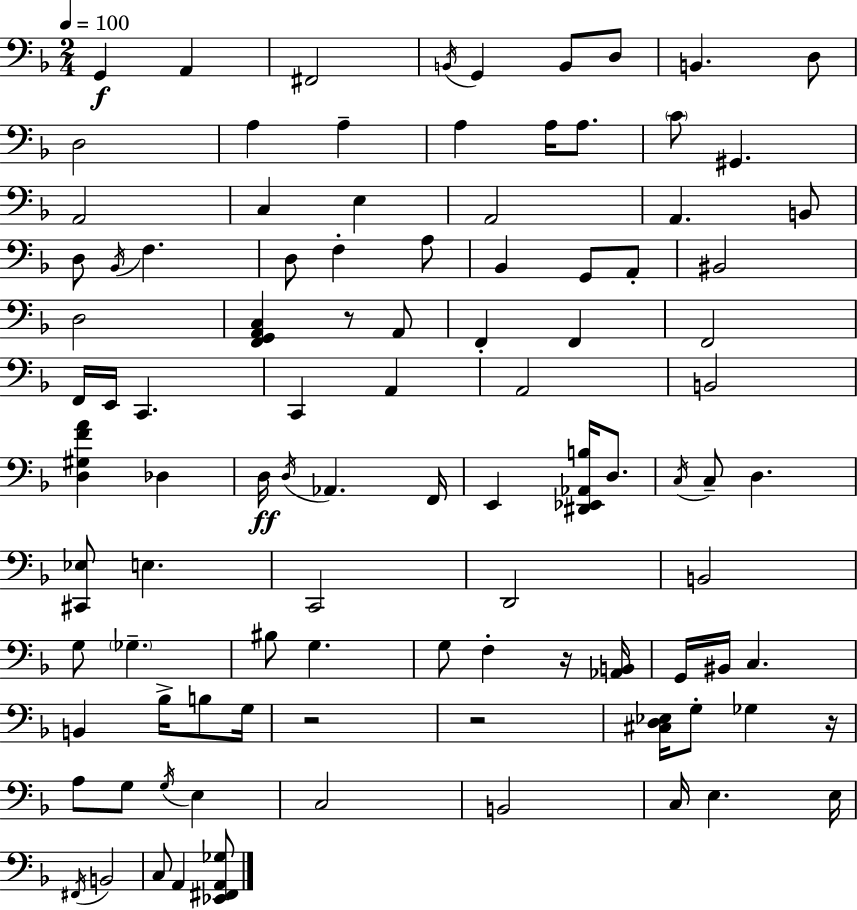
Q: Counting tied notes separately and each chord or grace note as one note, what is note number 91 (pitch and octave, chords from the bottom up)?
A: B2